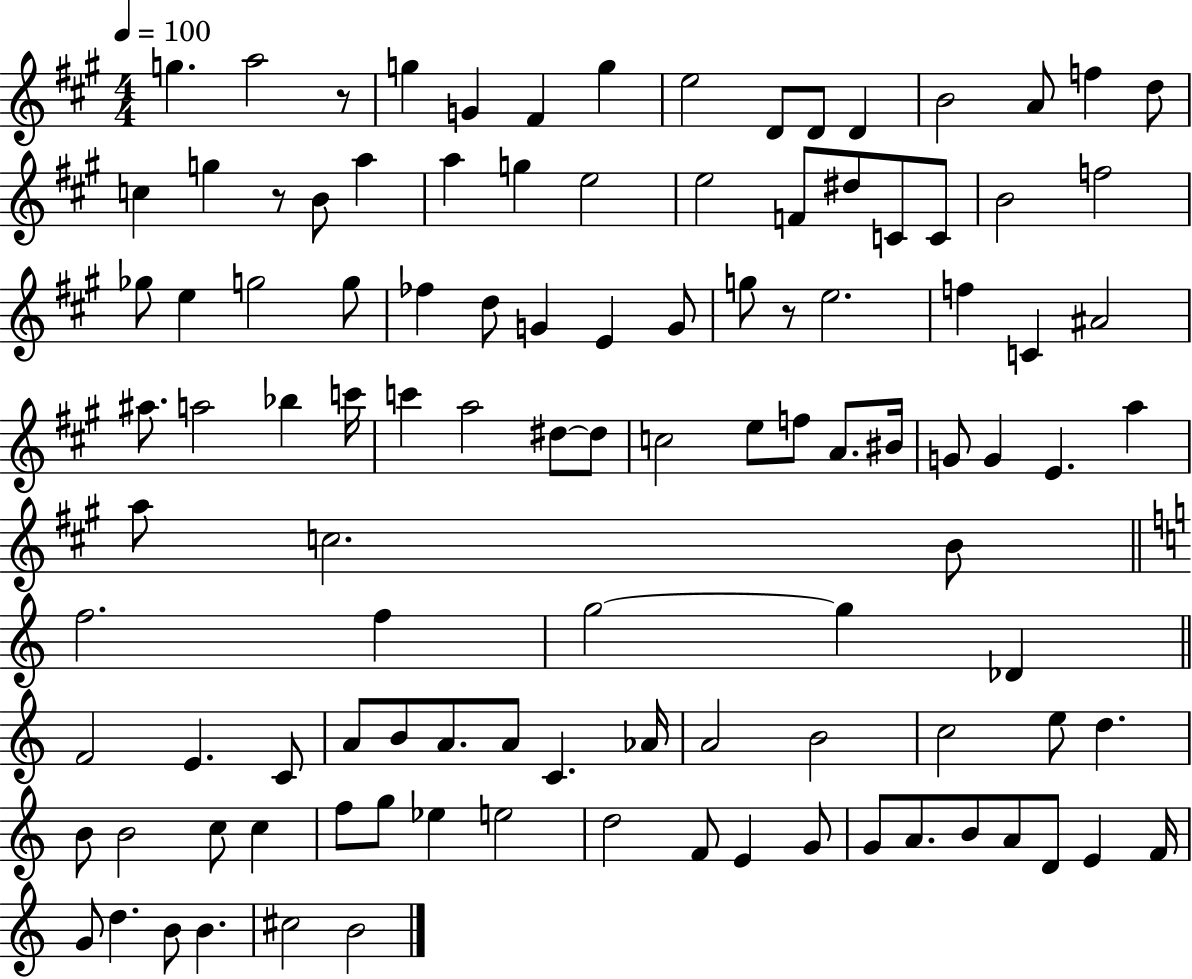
G5/q. A5/h R/e G5/q G4/q F#4/q G5/q E5/h D4/e D4/e D4/q B4/h A4/e F5/q D5/e C5/q G5/q R/e B4/e A5/q A5/q G5/q E5/h E5/h F4/e D#5/e C4/e C4/e B4/h F5/h Gb5/e E5/q G5/h G5/e Fb5/q D5/e G4/q E4/q G4/e G5/e R/e E5/h. F5/q C4/q A#4/h A#5/e. A5/h Bb5/q C6/s C6/q A5/h D#5/e D#5/e C5/h E5/e F5/e A4/e. B#4/s G4/e G4/q E4/q. A5/q A5/e C5/h. B4/e F5/h. F5/q G5/h G5/q Db4/q F4/h E4/q. C4/e A4/e B4/e A4/e. A4/e C4/q. Ab4/s A4/h B4/h C5/h E5/e D5/q. B4/e B4/h C5/e C5/q F5/e G5/e Eb5/q E5/h D5/h F4/e E4/q G4/e G4/e A4/e. B4/e A4/e D4/e E4/q F4/s G4/e D5/q. B4/e B4/q. C#5/h B4/h